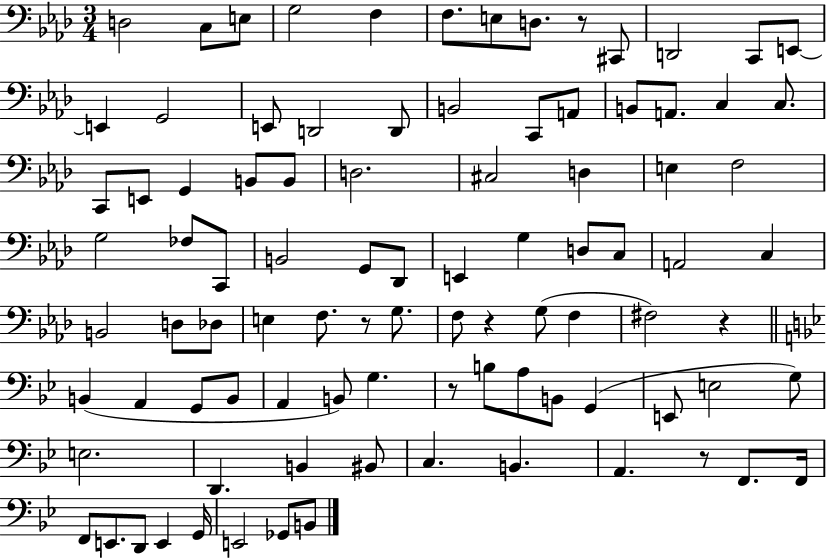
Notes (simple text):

D3/h C3/e E3/e G3/h F3/q F3/e. E3/e D3/e. R/e C#2/e D2/h C2/e E2/e E2/q G2/h E2/e D2/h D2/e B2/h C2/e A2/e B2/e A2/e. C3/q C3/e. C2/e E2/e G2/q B2/e B2/e D3/h. C#3/h D3/q E3/q F3/h G3/h Fb3/e C2/e B2/h G2/e Db2/e E2/q G3/q D3/e C3/e A2/h C3/q B2/h D3/e Db3/e E3/q F3/e. R/e G3/e. F3/e R/q G3/e F3/q F#3/h R/q B2/q A2/q G2/e B2/e A2/q B2/e G3/q. R/e B3/e A3/e B2/e G2/q E2/e E3/h G3/e E3/h. D2/q. B2/q B#2/e C3/q. B2/q. A2/q. R/e F2/e. F2/s F2/e E2/e. D2/e E2/q G2/s E2/h Gb2/e B2/e